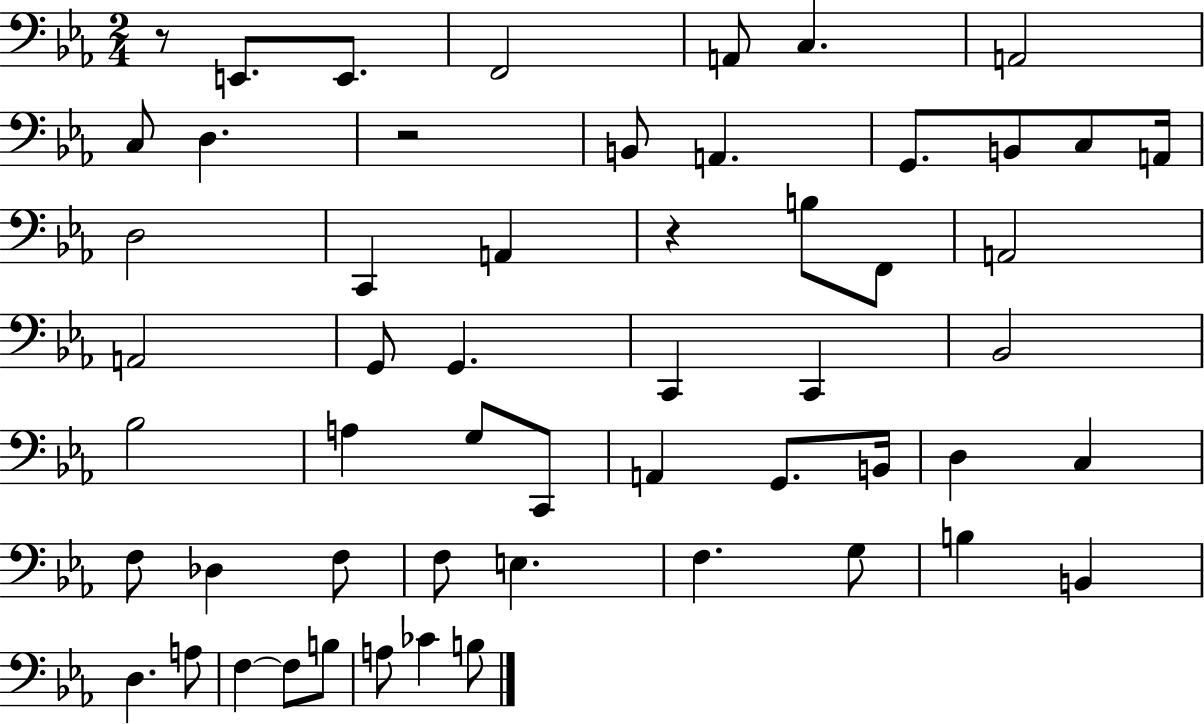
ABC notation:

X:1
T:
M:2/4
L:1/8
K:Eb clef=bass
z =E,,3/2 =E,,3/2 | F,,4 | =A,, C,3 | =A,,4 |
C, D,3 | z4 | =B,, =A,,3 | G,,3/2 =B,, C, =A,,/2 |
D,4 | C,,2 =A,,2 | z2 =B, F,, | =A,,4 |
=A,,4 | G,, G,,3 | C,,2 C,,2 | B,,4 |
B,4 | =A,2 G, C,, | =A,,2 G,,3/2 =B,,/2 | D,2 C,2 |
F, _D,2 F, | F, =E,3 | F,3 G, | =B,2 =B,,2 |
D,3 =A, | F,2- F, =B, | =A, _C2 =B, |]